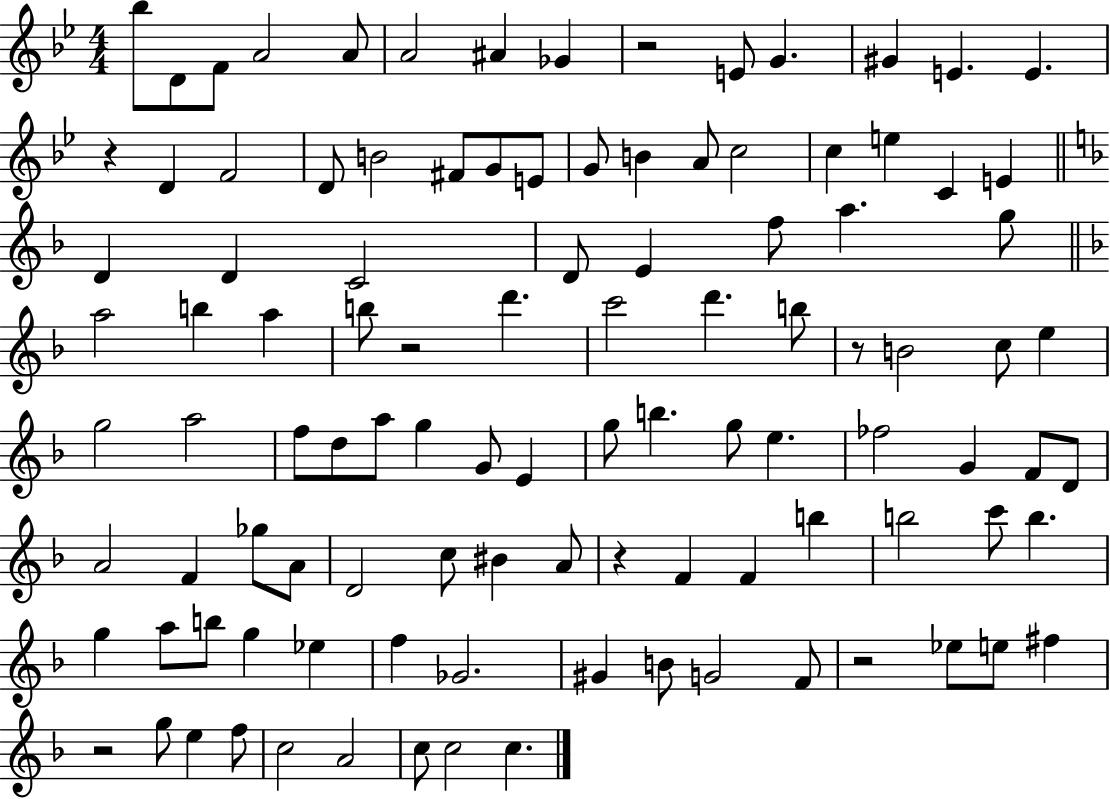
X:1
T:
M:4/4
L:1/8
K:Bb
b D F A4 A | A4 ^A2 _G2 | z4 =E G3 | ^G2 =E3 =E3 |
z2 D2 F4 | D =B4 ^F G =E | G =B2 A c4 | c2 =e2 C2 =E2 ||
K:Dm
D2 D2 C4 | D E2 f a3 g ||
K:F
a4 =b2 a2 | =b z4 d'3 | c'4 d'3 =b | z =B4 c e2 |
g4 a4 | f d a g2 G E2 | g =b3 g e3 | _f4 G2 =F D |
A4 F2 _g A | D4 c ^B2 A | z2 F2 F2 =b2 | =b4 c' =b3 |
g2 a =b g2 _e2 | f2 _G6 | ^G2 =B =G4 F | z4 _e =e ^f2 |
z4 g e2 f | c4 A4 | c c4 c3 |]